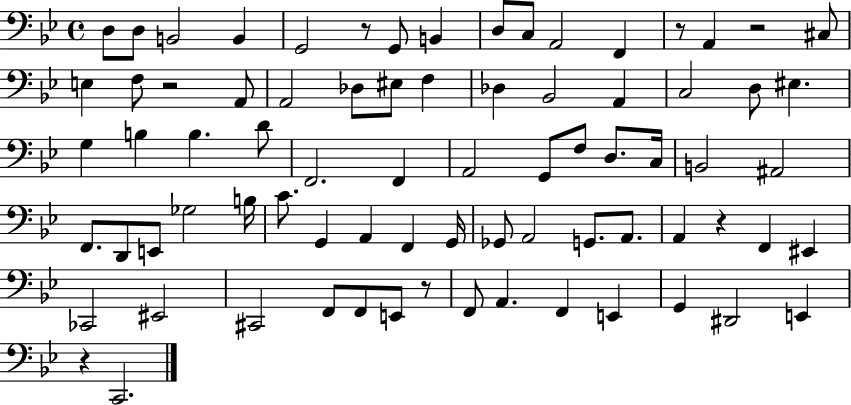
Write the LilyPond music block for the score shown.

{
  \clef bass
  \time 4/4
  \defaultTimeSignature
  \key bes \major
  d8 d8 b,2 b,4 | g,2 r8 g,8 b,4 | d8 c8 a,2 f,4 | r8 a,4 r2 cis8 | \break e4 f8 r2 a,8 | a,2 des8 eis8 f4 | des4 bes,2 a,4 | c2 d8 eis4. | \break g4 b4 b4. d'8 | f,2. f,4 | a,2 g,8 f8 d8. c16 | b,2 ais,2 | \break f,8. d,8 e,8 ges2 b16 | c'8. g,4 a,4 f,4 g,16 | ges,8 a,2 g,8. a,8. | a,4 r4 f,4 eis,4 | \break ces,2 eis,2 | cis,2 f,8 f,8 e,8 r8 | f,8 a,4. f,4 e,4 | g,4 dis,2 e,4 | \break r4 c,2. | \bar "|."
}